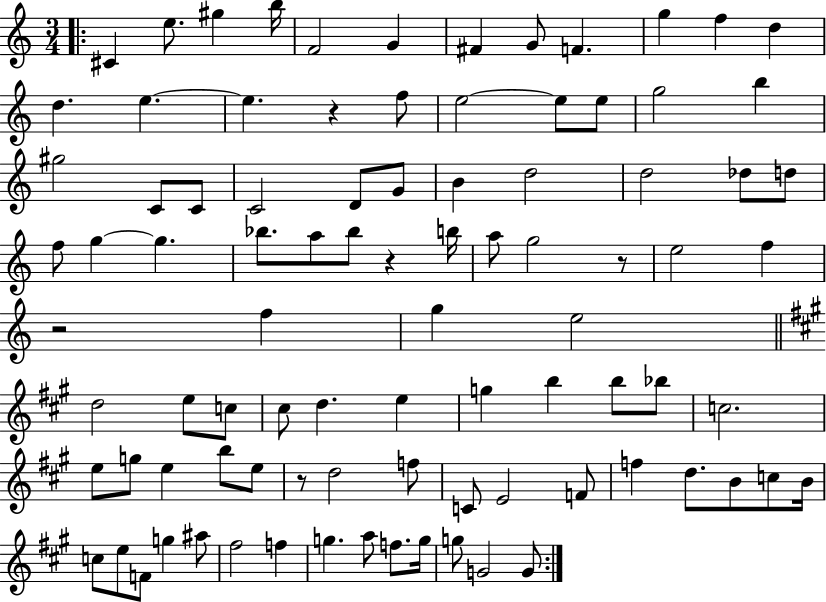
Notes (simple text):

C#4/q E5/e. G#5/q B5/s F4/h G4/q F#4/q G4/e F4/q. G5/q F5/q D5/q D5/q. E5/q. E5/q. R/q F5/e E5/h E5/e E5/e G5/h B5/q G#5/h C4/e C4/e C4/h D4/e G4/e B4/q D5/h D5/h Db5/e D5/e F5/e G5/q G5/q. Bb5/e. A5/e Bb5/e R/q B5/s A5/e G5/h R/e E5/h F5/q R/h F5/q G5/q E5/h D5/h E5/e C5/e C#5/e D5/q. E5/q G5/q B5/q B5/e Bb5/e C5/h. E5/e G5/e E5/q B5/e E5/e R/e D5/h F5/e C4/e E4/h F4/e F5/q D5/e. B4/e C5/e B4/s C5/e E5/e F4/e G5/q A#5/e F#5/h F5/q G5/q. A5/e F5/e. G5/s G5/e G4/h G4/e